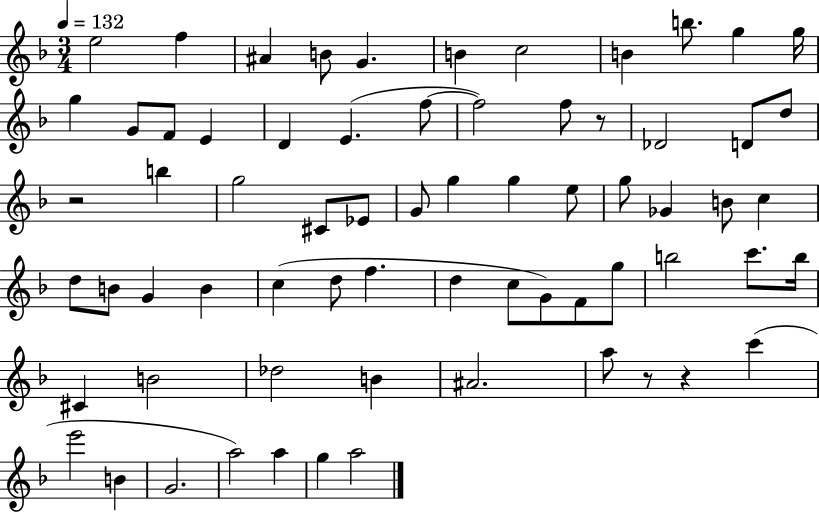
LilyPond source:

{
  \clef treble
  \numericTimeSignature
  \time 3/4
  \key f \major
  \tempo 4 = 132
  e''2 f''4 | ais'4 b'8 g'4. | b'4 c''2 | b'4 b''8. g''4 g''16 | \break g''4 g'8 f'8 e'4 | d'4 e'4.( f''8~ | f''2) f''8 r8 | des'2 d'8 d''8 | \break r2 b''4 | g''2 cis'8 ees'8 | g'8 g''4 g''4 e''8 | g''8 ges'4 b'8 c''4 | \break d''8 b'8 g'4 b'4 | c''4( d''8 f''4. | d''4 c''8 g'8) f'8 g''8 | b''2 c'''8. b''16 | \break cis'4 b'2 | des''2 b'4 | ais'2. | a''8 r8 r4 c'''4( | \break e'''2 b'4 | g'2. | a''2) a''4 | g''4 a''2 | \break \bar "|."
}